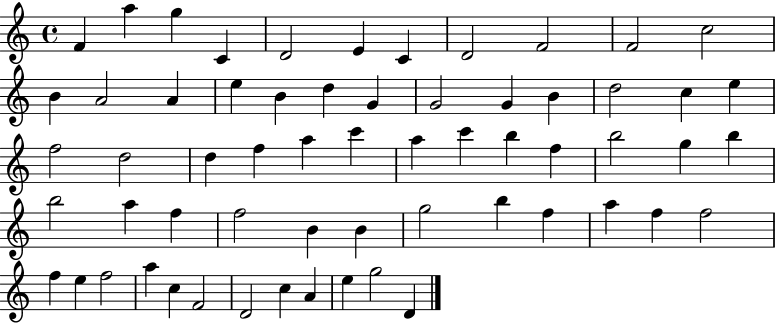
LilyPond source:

{
  \clef treble
  \time 4/4
  \defaultTimeSignature
  \key c \major
  f'4 a''4 g''4 c'4 | d'2 e'4 c'4 | d'2 f'2 | f'2 c''2 | \break b'4 a'2 a'4 | e''4 b'4 d''4 g'4 | g'2 g'4 b'4 | d''2 c''4 e''4 | \break f''2 d''2 | d''4 f''4 a''4 c'''4 | a''4 c'''4 b''4 f''4 | b''2 g''4 b''4 | \break b''2 a''4 f''4 | f''2 b'4 b'4 | g''2 b''4 f''4 | a''4 f''4 f''2 | \break f''4 e''4 f''2 | a''4 c''4 f'2 | d'2 c''4 a'4 | e''4 g''2 d'4 | \break \bar "|."
}